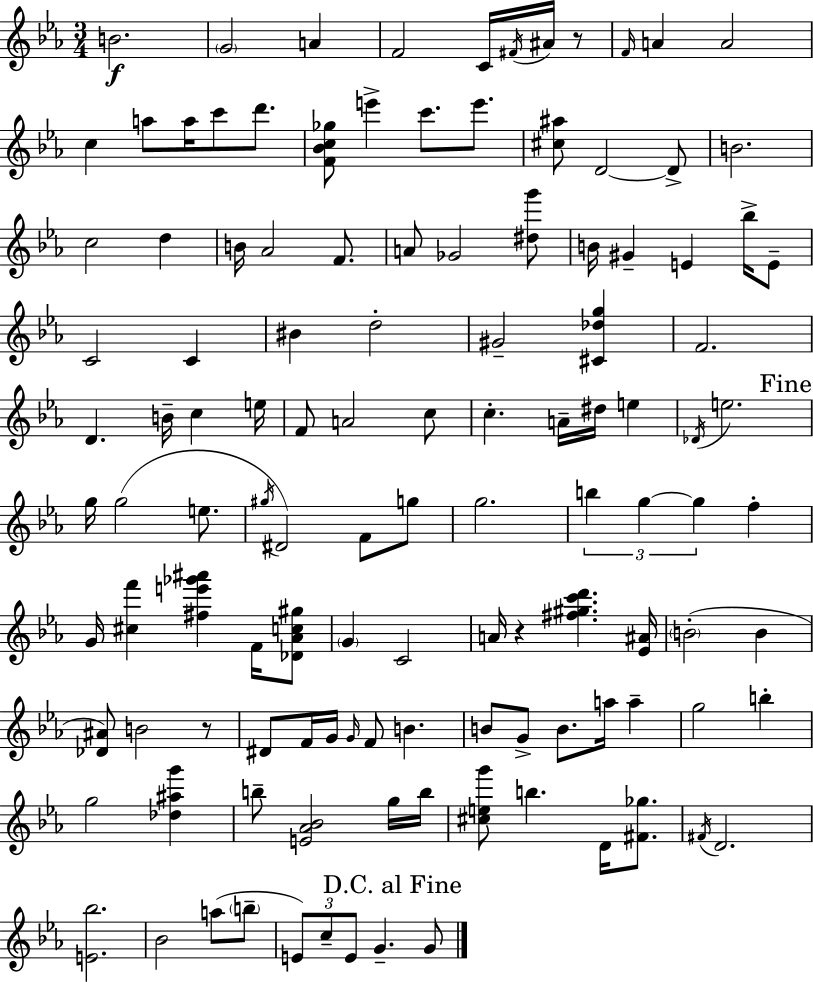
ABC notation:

X:1
T:
M:3/4
L:1/8
K:Eb
!f!=B6 | G4 =A2 | F4 C/2 {/^F/2} ^A/2 z | {F/2} =A2 =A4 |
c2 =a =a/2 c' d'3/2 | [FBc_g] !accent!=e'2 c'3/2 =e'3/2 | [^c^a] D4- !accent!D | =B6 |
c4 d2 | =B/2 A4 F3/2 | =A _G4 [^d=g'] | =B/2 !tenuto!^G2 =E2 !accent!_b/2 !tenuto!=E |
C4 C2 | ^B2 .d4 | !tenuto!^G4 [^C_d=g]2 | F6 |
D3 !tenuto!=B/2 c2 =e/2 | F =A4 c | .c3 !tenuto!=A/2 ^d/2 =e2 | {/_D/2} =e6 "^Fine"|
g/2 (g4 =e3/2 | {/^g/2} ^D4) F =g | g6 | (3=b2 g2- g2 .f2 |
G/2 [^cf']2 [^f=e'_g'^a']2 =F/2 [_D_A=c^g] | G2 C4 | =A/2 z2 [^f^gc'd']3 [E^A]/2 | (.=B4 =B2 |
[_D^A]) =B4 z | ^D F/2 G/2 {G/2} F =B3 | =B !accent!G =B3/2 =a/2 !tenuto!=a2 | g4 .=b2 |
g4 [_d^ag']2 | !tenuto!=b [=EA_B]4 g/2 =b/2 | [^c=eg'] =b3 D/2 [^F_g]3/2 | {/^F/2} D6 |
[=Eb]6 | B4 (=a !tenuto!=b | (3=E) !tenuto!c =E !tenuto!G3 G "^D.C. al Fine"|]